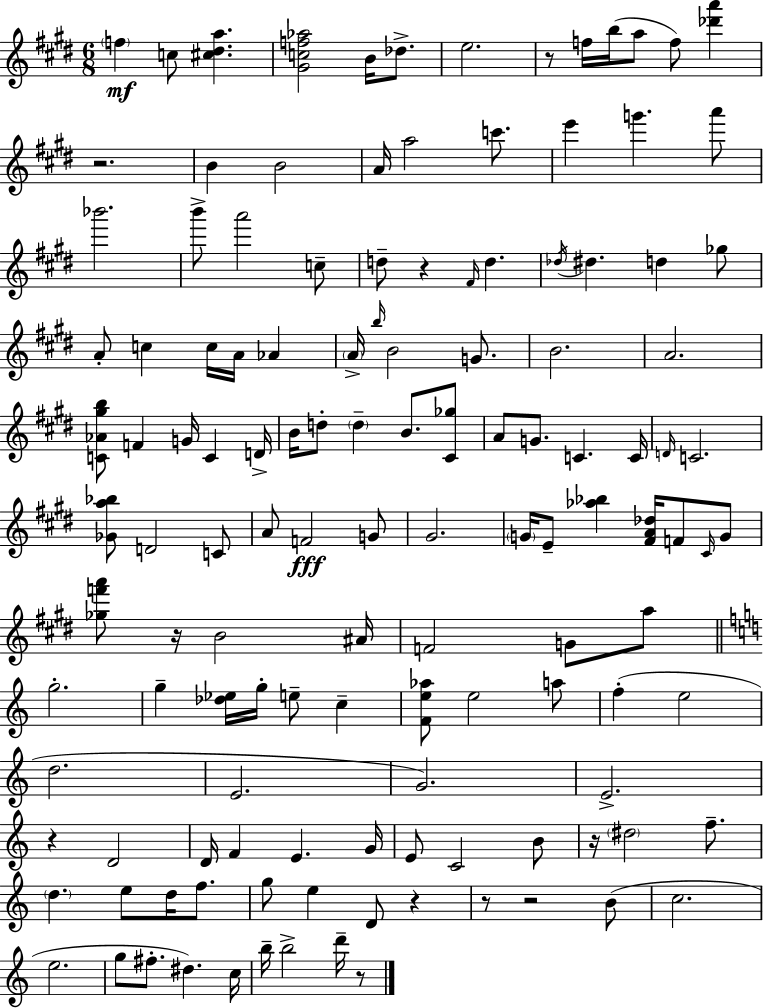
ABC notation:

X:1
T:
M:6/8
L:1/8
K:E
!mf!=f2 =c [^cda]3 | [G=c=f_a]4 B/2 !accent!_d3/2 | e6 | z =f/2 (b/2 a =f) [_d'a']2 |
z6 | B2 B4 | A/2 a4 =c'3/2 | e'2 =g'3 a' |
_b'6 | !accent!b' a'4 !tenuto!=c | !tenuto!=d z2 {F/2} =d3 | {/_d/2} ^d3 =d2 _g |
.A =c2 =c/2 A/2 _A2 | !accent!A/2 {b/2} B4 =G3/2 | B6 | A6 |
[=C_Agb] =F2 =G/2 =C2 !accent!=D/2 | B/2 .=d !tenuto!=d2 B3/2 [C_g] | A =G3/2 =C3 =C/2 | {=D/2} =C6 |
[_Ga_b] =D4 =C | A !fff!=F4 =G | G6 | =G/2 !tenuto!E [_a_b]2 [F=A_d]/2 =F {C/2} =G |
[_g=f'a'] z/2 B4 ^A/2 | =F4 =G a ||
K:C
.g6 | !tenuto!g2 [_d_e]/2 .g/2 !tenuto!=e !tenuto!c2 | [Fe_a] e4 =a | (.f2 e4 |
d6 | E6 | G6) | !accent!E6 |
z2 D4 | D/2 F2 E3 G/2 | E C4 B | z/2 ^d4 !tenuto!f3/2 |
d3 e d/2 f3/2 | g e2 D z2 | z z4 (B | c6 |
e6 | g .^f3/2 ^d3) c/2 | !tenuto!b/2 !accent!b4 !tenuto!d'/2 z |]